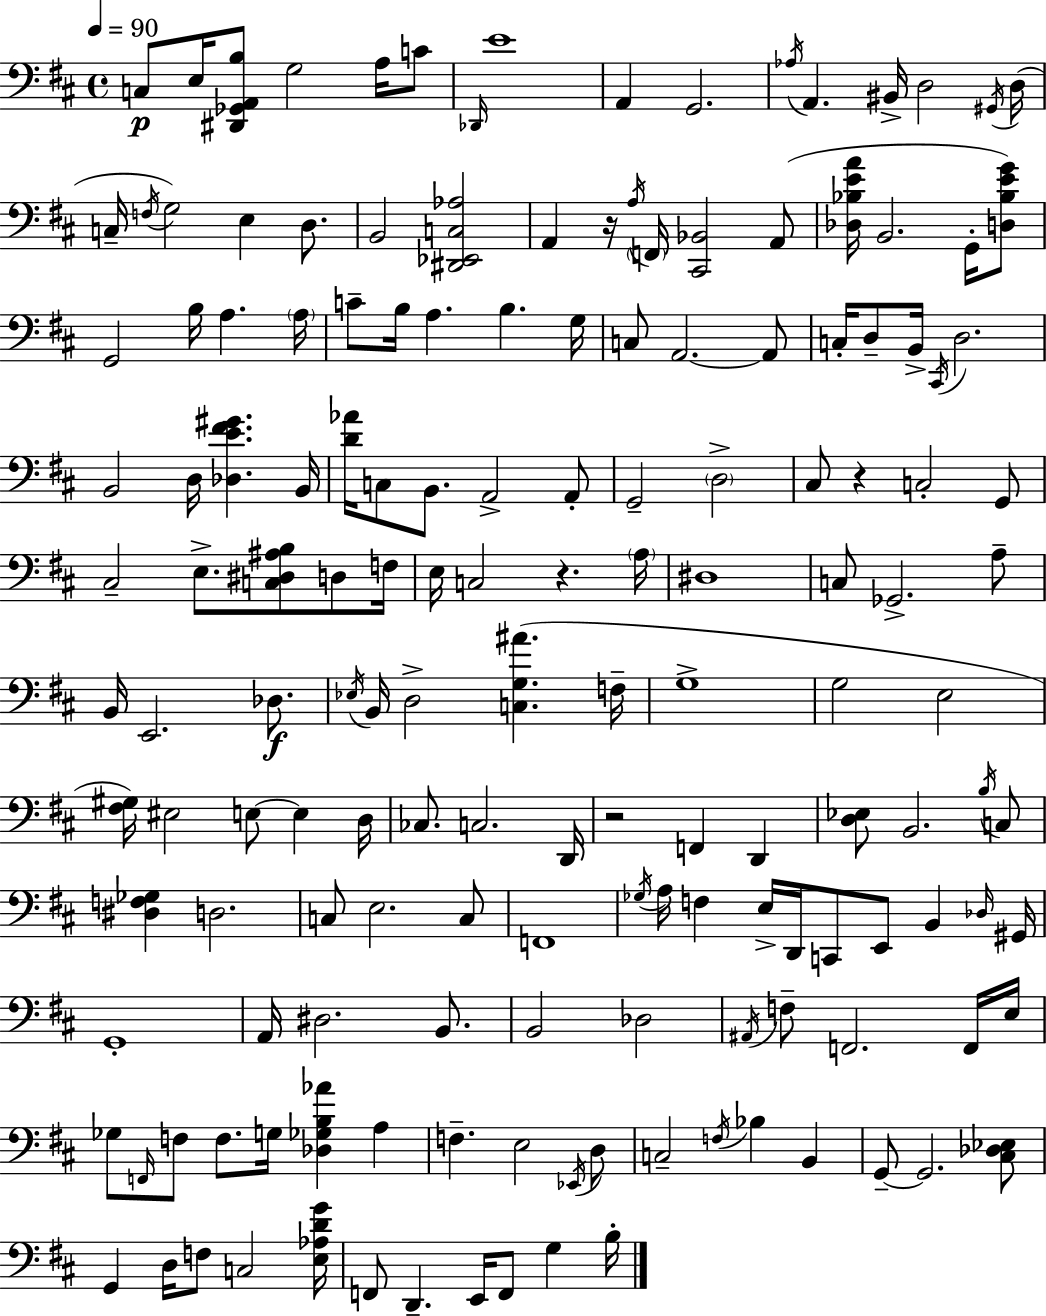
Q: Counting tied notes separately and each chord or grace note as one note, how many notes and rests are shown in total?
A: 160